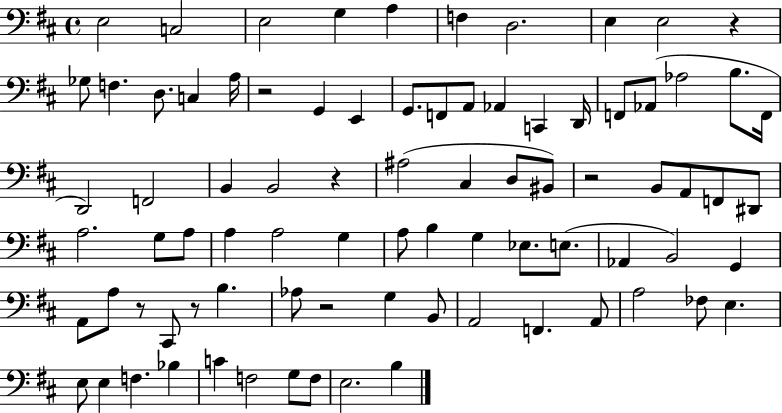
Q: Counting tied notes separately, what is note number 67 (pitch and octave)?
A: E3